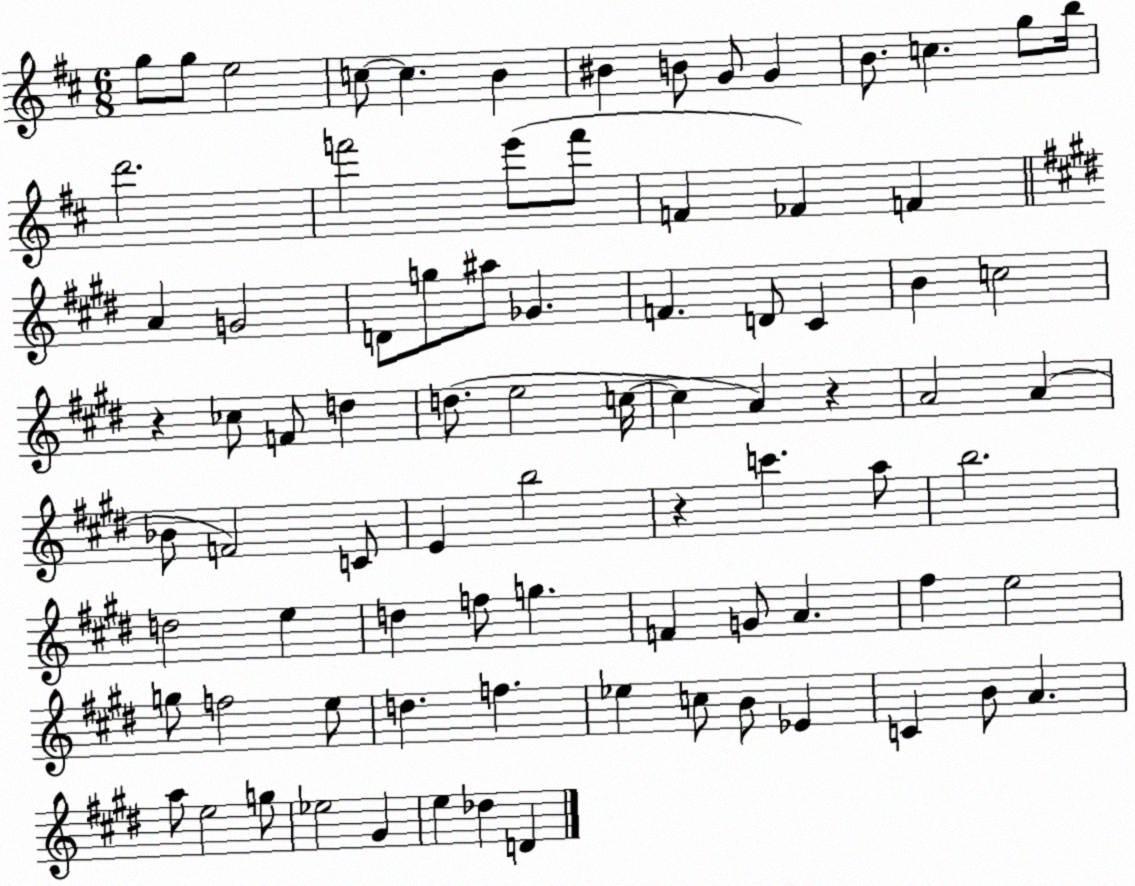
X:1
T:
M:6/8
L:1/8
K:D
g g e4 | =c- =c3 B2 | ^B2 =B G G2 | B3/2 =c3 g b/2 |
d'6 | =f'4 (e' =f' | =F2 _F2) =F2 ||
K:E
A2 =G4 | =D =g ^a _G3 | =F3 =D C2 | B2 =c4 |
z2 _c =F =d2 | (=d3/2 e4 =c/2- | =c2 A2) z2 | A4 (A2 |
_B =F4) =C | E2 b4 | z2 =c'3 a | b6 |
=d4 e2 | =d2 =f =g3 | =F2 =G A3 | f2 e4 |
=g =f4 e | =d3 =f3 | _e2 =c B _E2 | =C2 B A3 |
a e4 =g | _e4 G2 | e2 _d2 =D2 |]